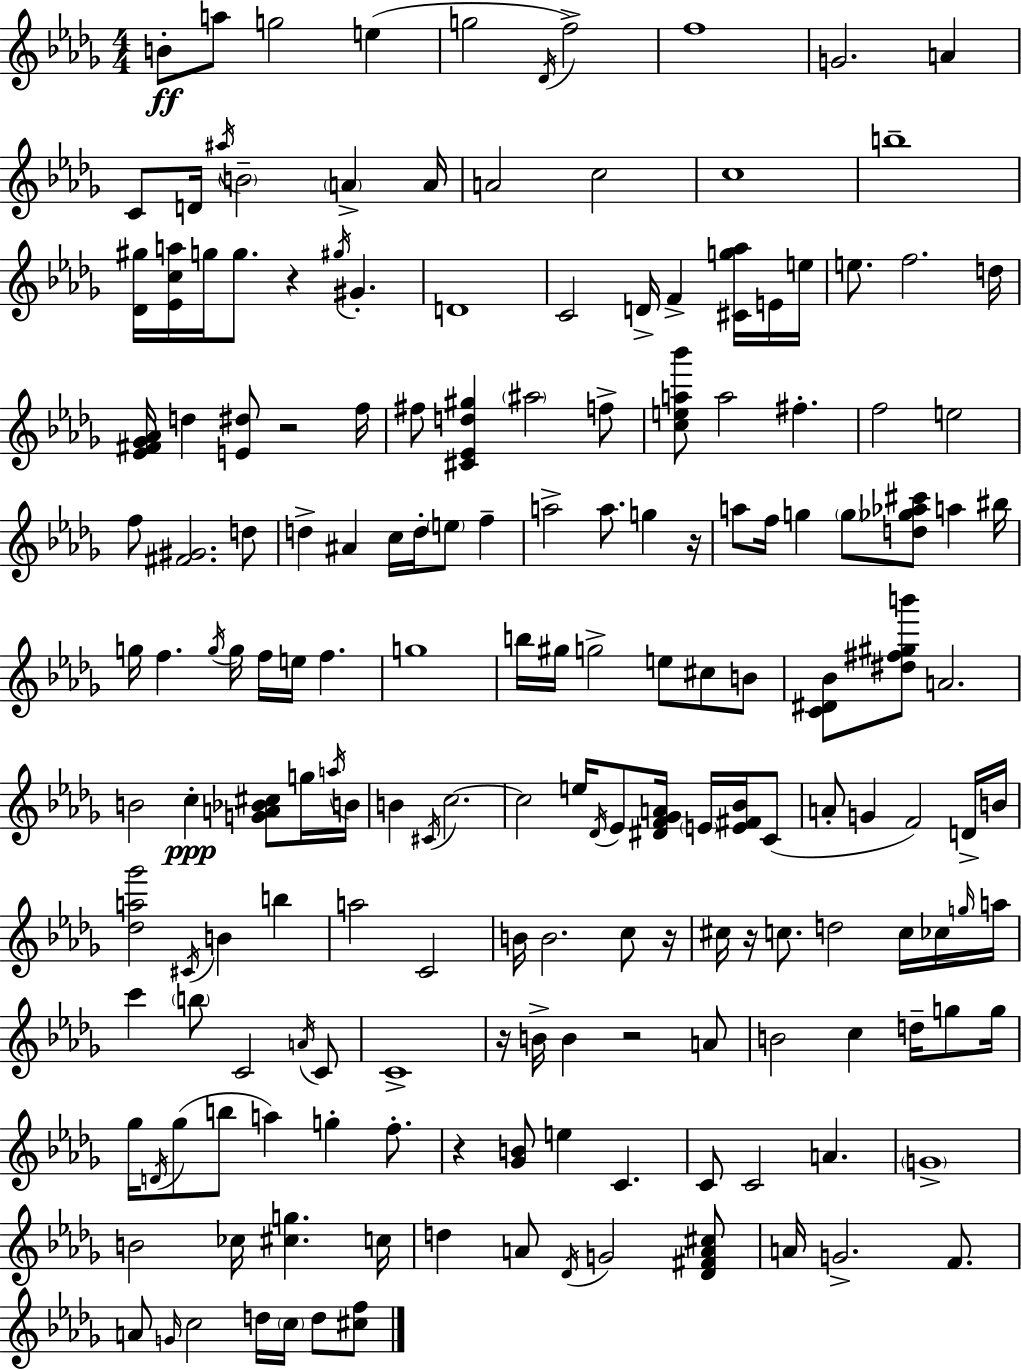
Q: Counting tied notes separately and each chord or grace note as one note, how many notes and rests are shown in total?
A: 178